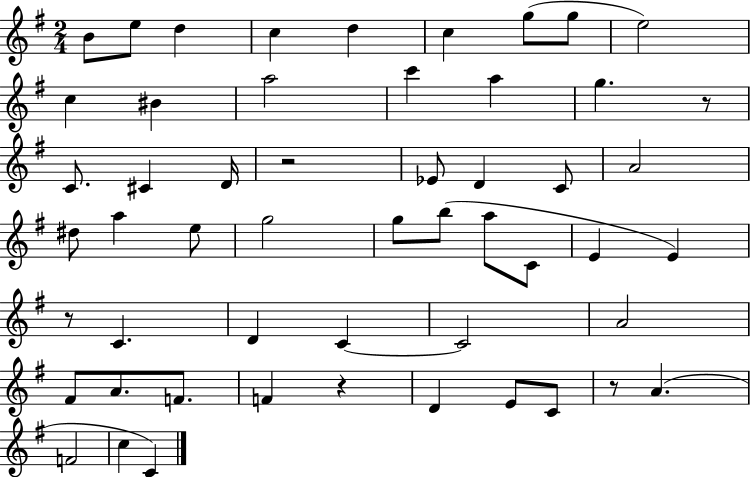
X:1
T:
M:2/4
L:1/8
K:G
B e d2 | c2 d2 | c2 (g g | e4) |
c2 ^B2 | a4 | c'2 a2 | g3 z |
C3/2 ^C2 D/2 | z4 | _E D2 C | A4 |
^d a2 e | g4 | g (b a C | E2 E2) |
z C3 | D2 C2- | C4 | A4 |
F A3/2 =F3/2 | =F2 z2 | D2 E C | z (A3 |
=F4 | c2 C2) |]